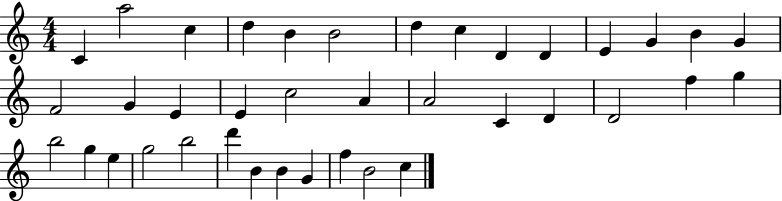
C4/q A5/h C5/q D5/q B4/q B4/h D5/q C5/q D4/q D4/q E4/q G4/q B4/q G4/q F4/h G4/q E4/q E4/q C5/h A4/q A4/h C4/q D4/q D4/h F5/q G5/q B5/h G5/q E5/q G5/h B5/h D6/q B4/q B4/q G4/q F5/q B4/h C5/q